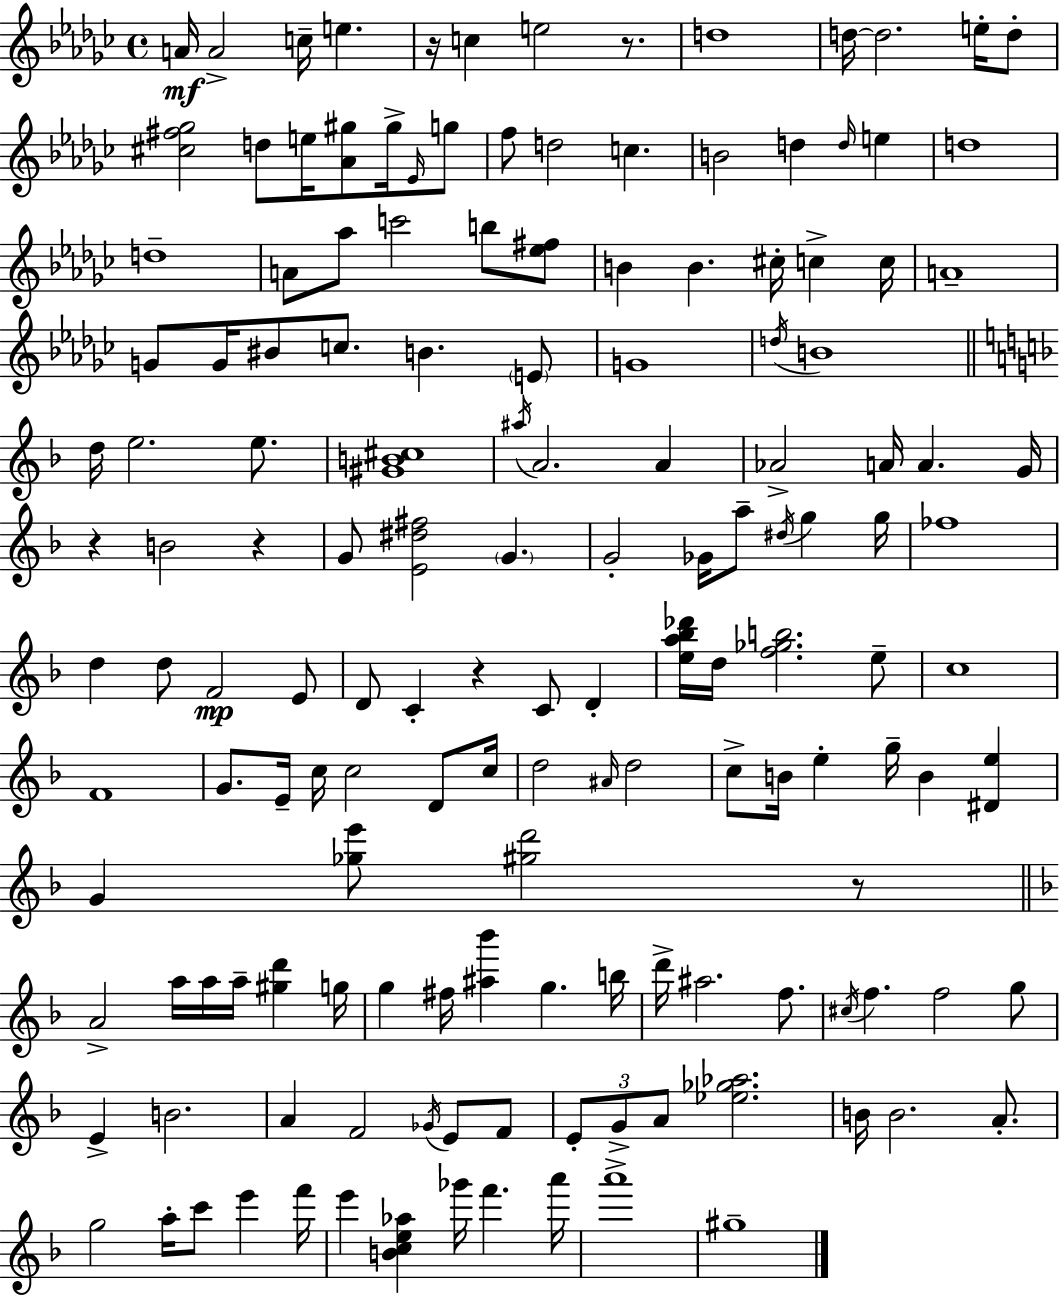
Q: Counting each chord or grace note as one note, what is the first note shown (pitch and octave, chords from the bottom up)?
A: A4